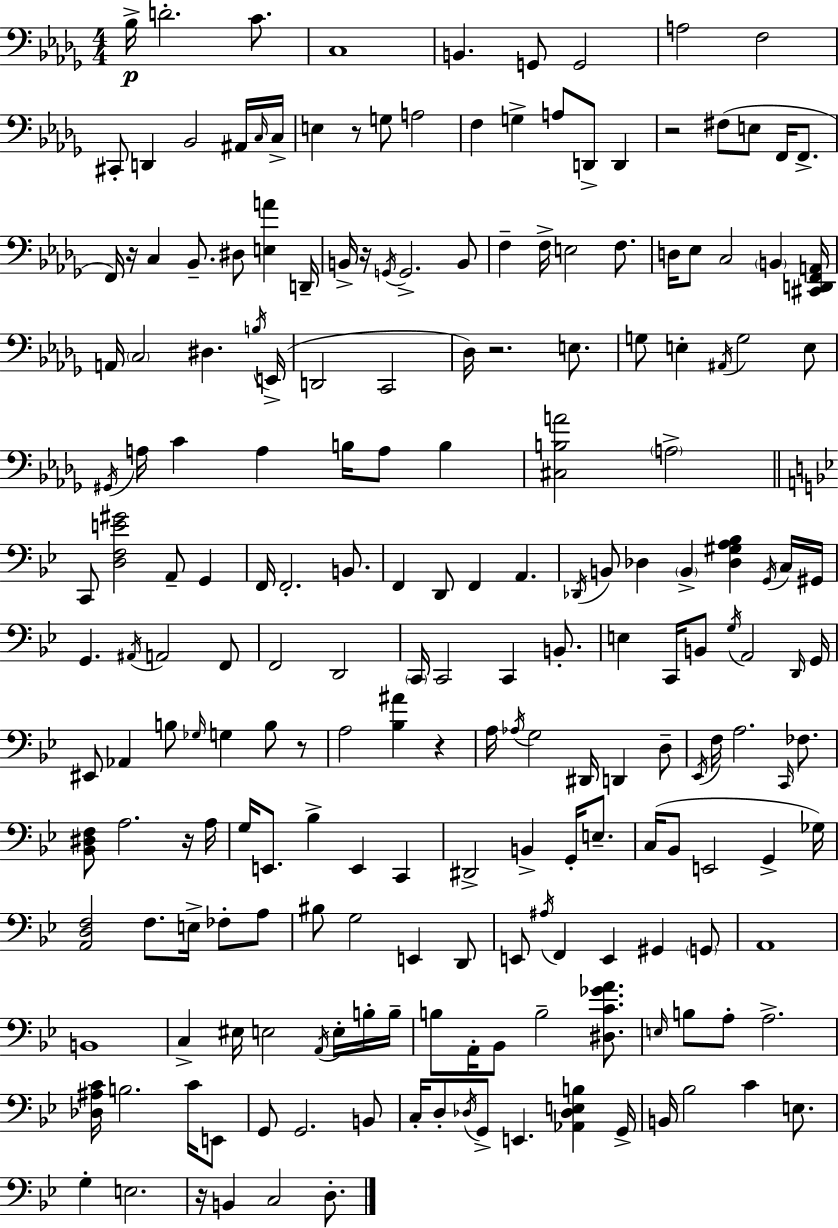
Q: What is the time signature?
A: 4/4